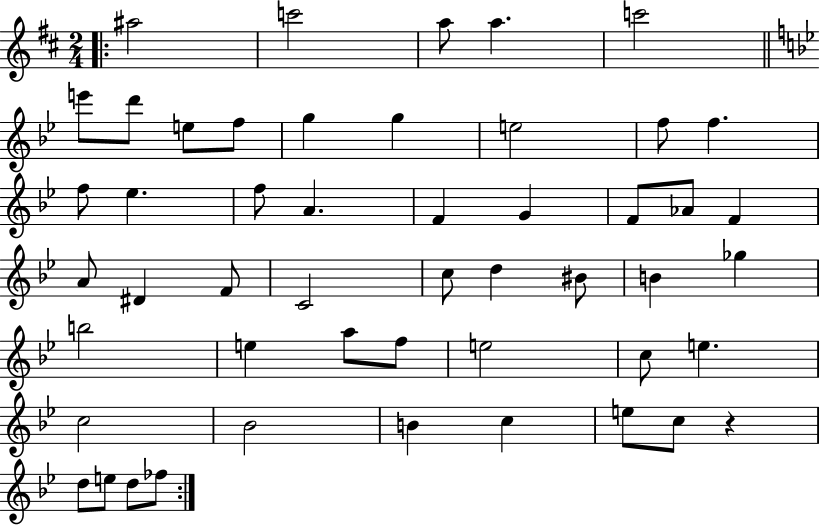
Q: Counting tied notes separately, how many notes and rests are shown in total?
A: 50